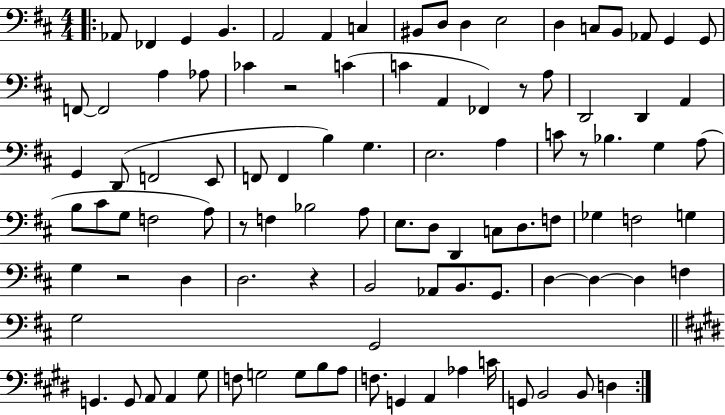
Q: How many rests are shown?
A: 6